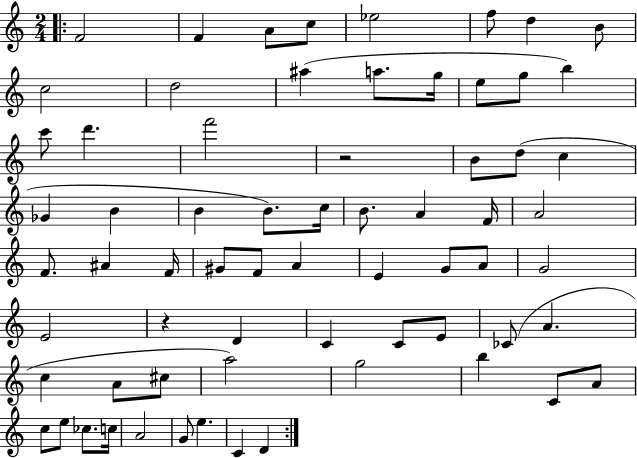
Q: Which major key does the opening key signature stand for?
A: C major